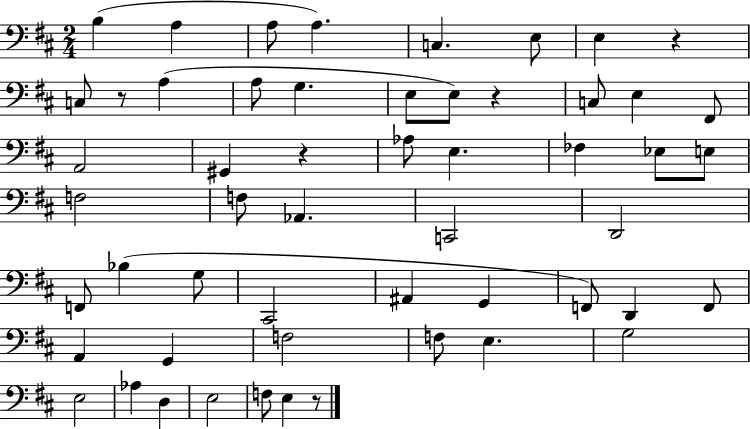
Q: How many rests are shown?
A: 5